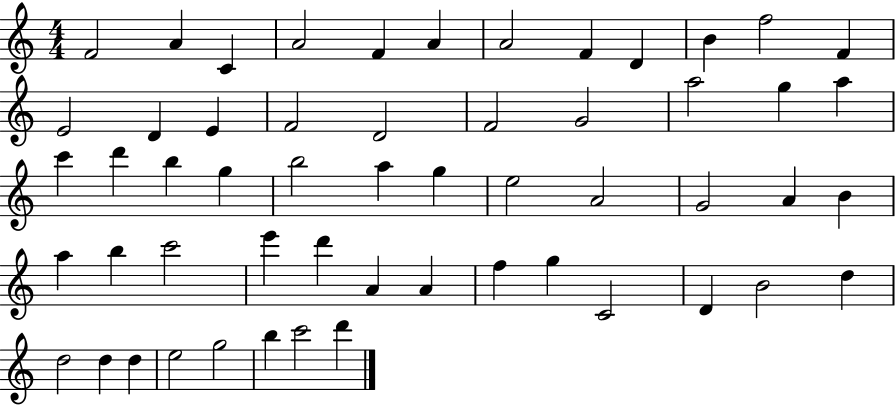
X:1
T:
M:4/4
L:1/8
K:C
F4 A2 C2 | A4 F2 A2 | A4 F2 D2 | B2 f4 F2 |
E4 D2 E2 | F4 D4 | F4 G4 | a4 g2 a2 |
c'2 d'2 b2 g2 | b4 a2 g2 | e4 A4 | G4 A2 B2 |
a2 b2 c'4 | e'2 d'2 A2 A2 | f2 g2 C4 | D2 B4 d2 |
d4 d2 d2 | e4 g4 | b2 c'4 d'2 |]